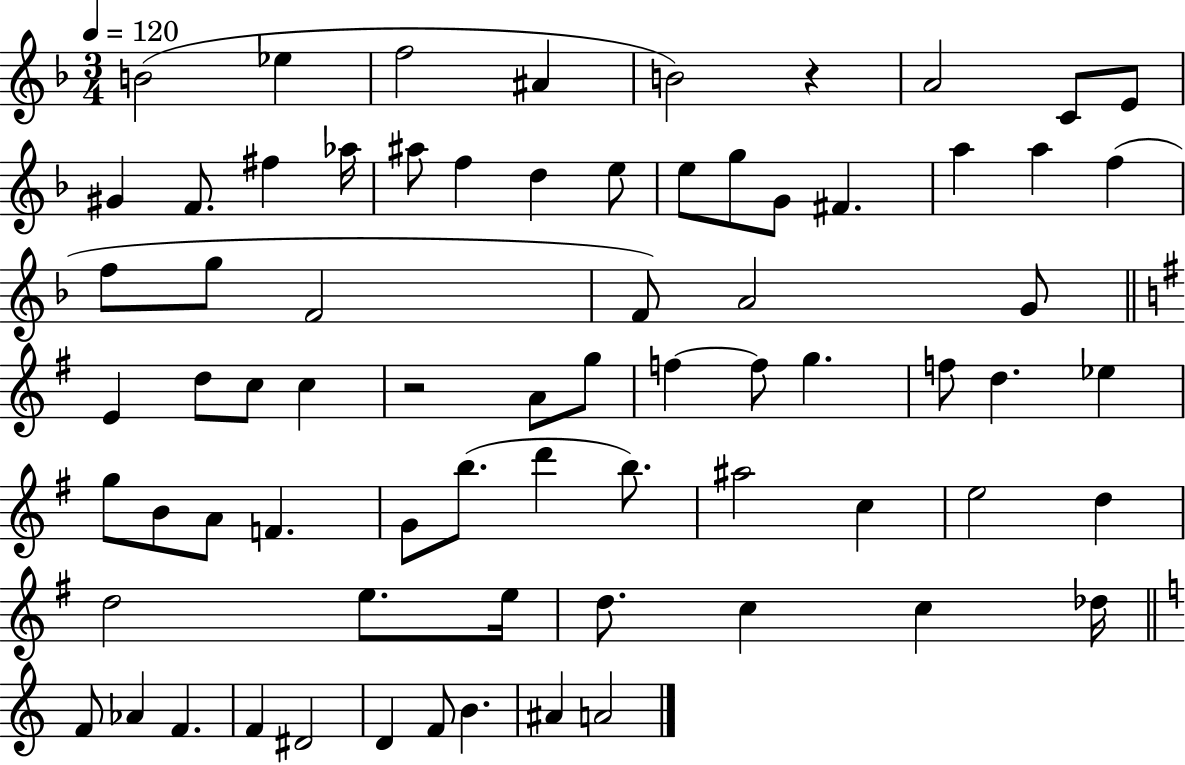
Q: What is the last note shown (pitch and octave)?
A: A4